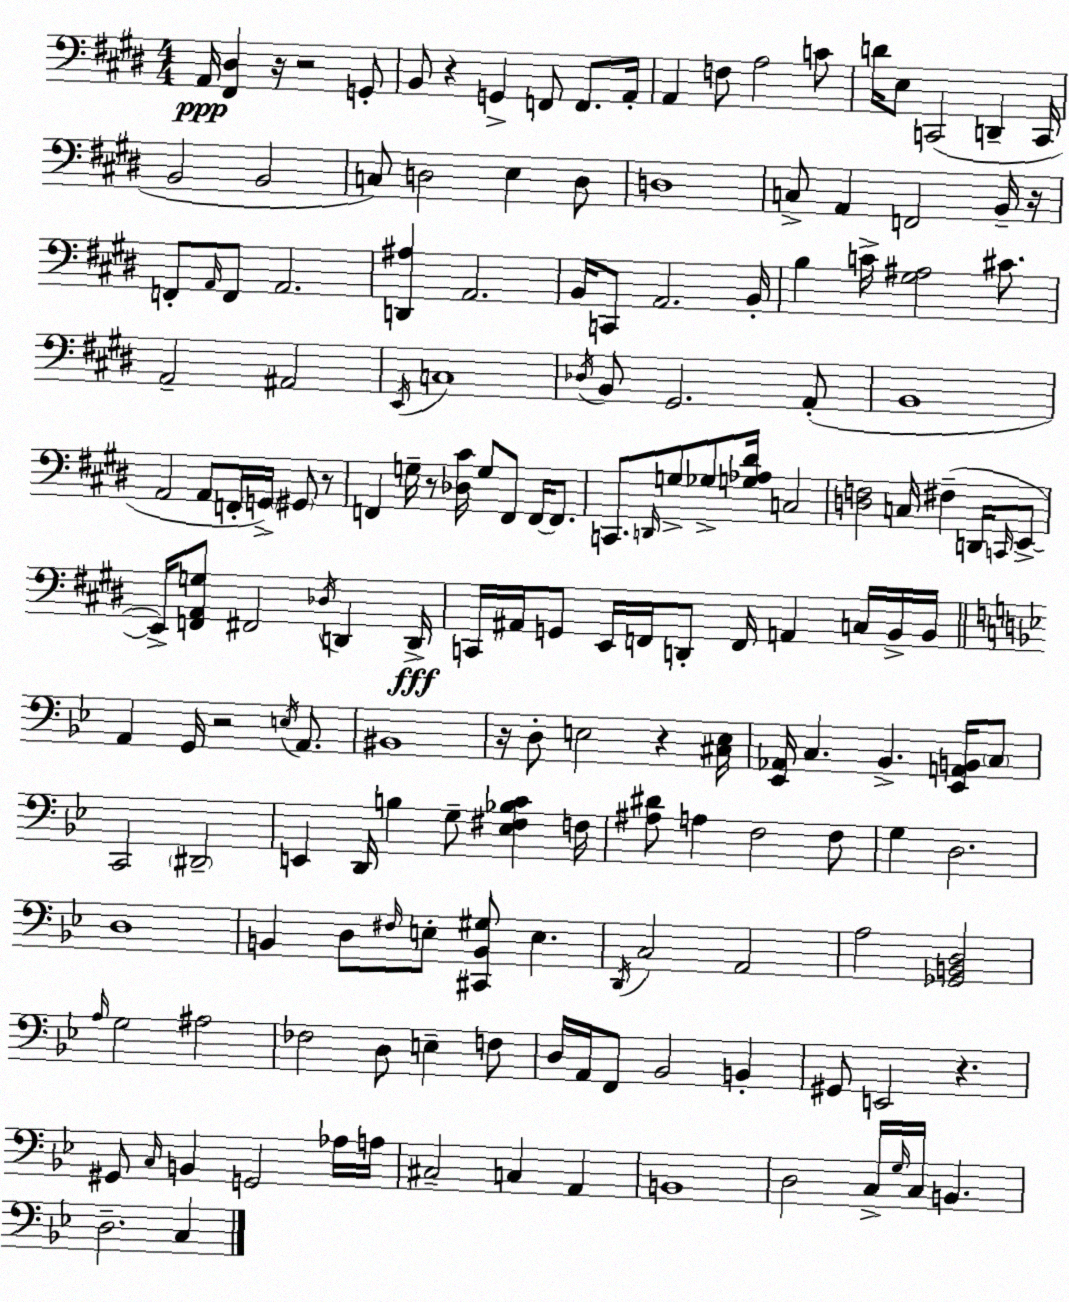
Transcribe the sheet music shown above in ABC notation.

X:1
T:
M:4/4
L:1/8
K:E clef=bass
!ppp!A,,/2 [F,,D,]2 z/2 z4 .=G,, | B,, z2 !accent!=G,,2 =F,, =F,,3/2 .A,,/2 | A,,2 =F, A,4 =C | =D/2 E, (=C,,4 !tenuto!=D,,2 =C,,/2 |
B,,4 B,,4 | =C,) =D,4 E,2 =D, | =D,8 | !accent!=C, A,,2 =F,,4 !tenuto!B,,/2 z/2 |
.=F,, {A,,/2} =F,, A,,6 | [=D,,^A,]2 =A,,6 | B,,/2 =C,, A,,6 .B,,/2 | B,2 !accent!=C/2 [G,^A,]4 ^C3/2 |
!tenuto!A,,4 ^A,,4 | {/E,,/2} =C,8 | {/_D,/2} B,, G,,6 (.A,, | B,,8 |
A,,4 A,, .=F,,/2 !accent!=G,,/2) ^G,, z | =F,,2 !tenuto!=G,/2 z [_D,C]/2 =G, =F,, =F,,/2- =F,,3/2 | =C,,3/2 {=D,,/2} !accent!=G, !accent!_G, [=G,_A,^D]/2 =C,4 | [=D,=F,]4 =C,/2 (!tenuto!^F,2 =D,,/2 {=C,,/2} !accent!E,,- |
!accent!E,,/2) [=F,,A,,=G,] ^F,,4 {/_D,/2} =D,,2 !fff!!accent!=D,,/2 | =C,,/2 ^A,,/2 =G,, E,,/2 =F,,/2 .=D,, =F,,/2 =A,,2 =C,/2 !accent!B,,/2 B,,/2 ||
K:Bb clef=bass
A,,2 G,,/2 z4 {/=E,/2} A,,3/2 | ^B,,8 | z/2 .D, =E,4 z2 [^C,=E,]/2 | [E,,_A,,]/2 C,3 !accent!B,,3 [E,,=A,,=B,,]/2 C, |
C,,4 !tenuto!^D,,4 | =E,,2 D,,/2 =B,2 !tenuto!G, [_E,^F,_B,C]2 =F,/2 | [^A,^D] =A,2 F,4 F, | G,2 D,6 |
D,8 | =B,,2 D, {^F,/2} .=E, [^C,,=B,,^G,] =E,3 | {/D,,/2} C,4 A,,4 | A,4 [_G,,=B,,D,]4 |
{A,/2} G,4 ^A,4 | _F,4 D, !tenuto!=E,2 =F, | D,/2 A,,/2 F,, B,,4 .=B,,2 | ^G,, =E,,4 z3 |
^G,, {C,/2} =B,,2 =G,,4 _A,/2 =A,/2 | !tenuto!^C,4 =C,2 A,,2 | =B,,8 | D,4 !accent!C,/2 {G,/2} C,/2 =B,,3 |
!tenuto!D,6 C,2 |]